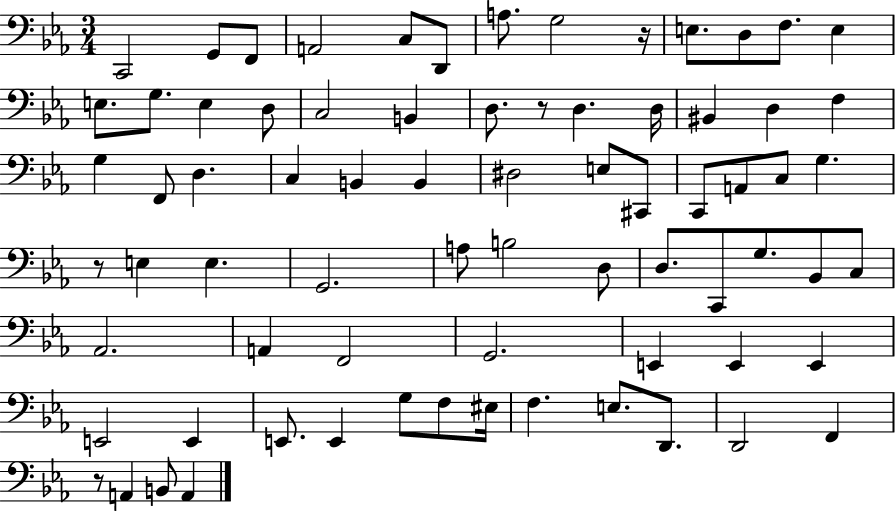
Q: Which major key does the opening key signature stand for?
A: Eb major